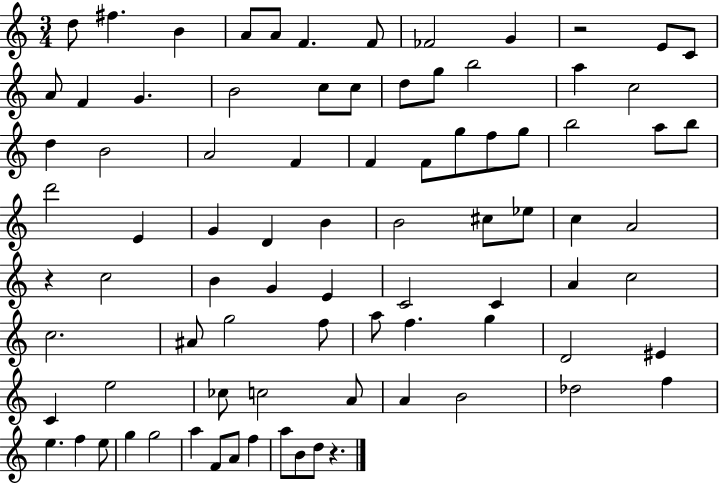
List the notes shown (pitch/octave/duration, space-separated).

D5/e F#5/q. B4/q A4/e A4/e F4/q. F4/e Fb4/h G4/q R/h E4/e C4/e A4/e F4/q G4/q. B4/h C5/e C5/e D5/e G5/e B5/h A5/q C5/h D5/q B4/h A4/h F4/q F4/q F4/e G5/e F5/e G5/e B5/h A5/e B5/e D6/h E4/q G4/q D4/q B4/q B4/h C#5/e Eb5/e C5/q A4/h R/q C5/h B4/q G4/q E4/q C4/h C4/q A4/q C5/h C5/h. A#4/e G5/h F5/e A5/e F5/q. G5/q D4/h E#4/q C4/q E5/h Cb5/e C5/h A4/e A4/q B4/h Db5/h F5/q E5/q. F5/q E5/e G5/q G5/h A5/q F4/e A4/e F5/q A5/e B4/e D5/e R/q.